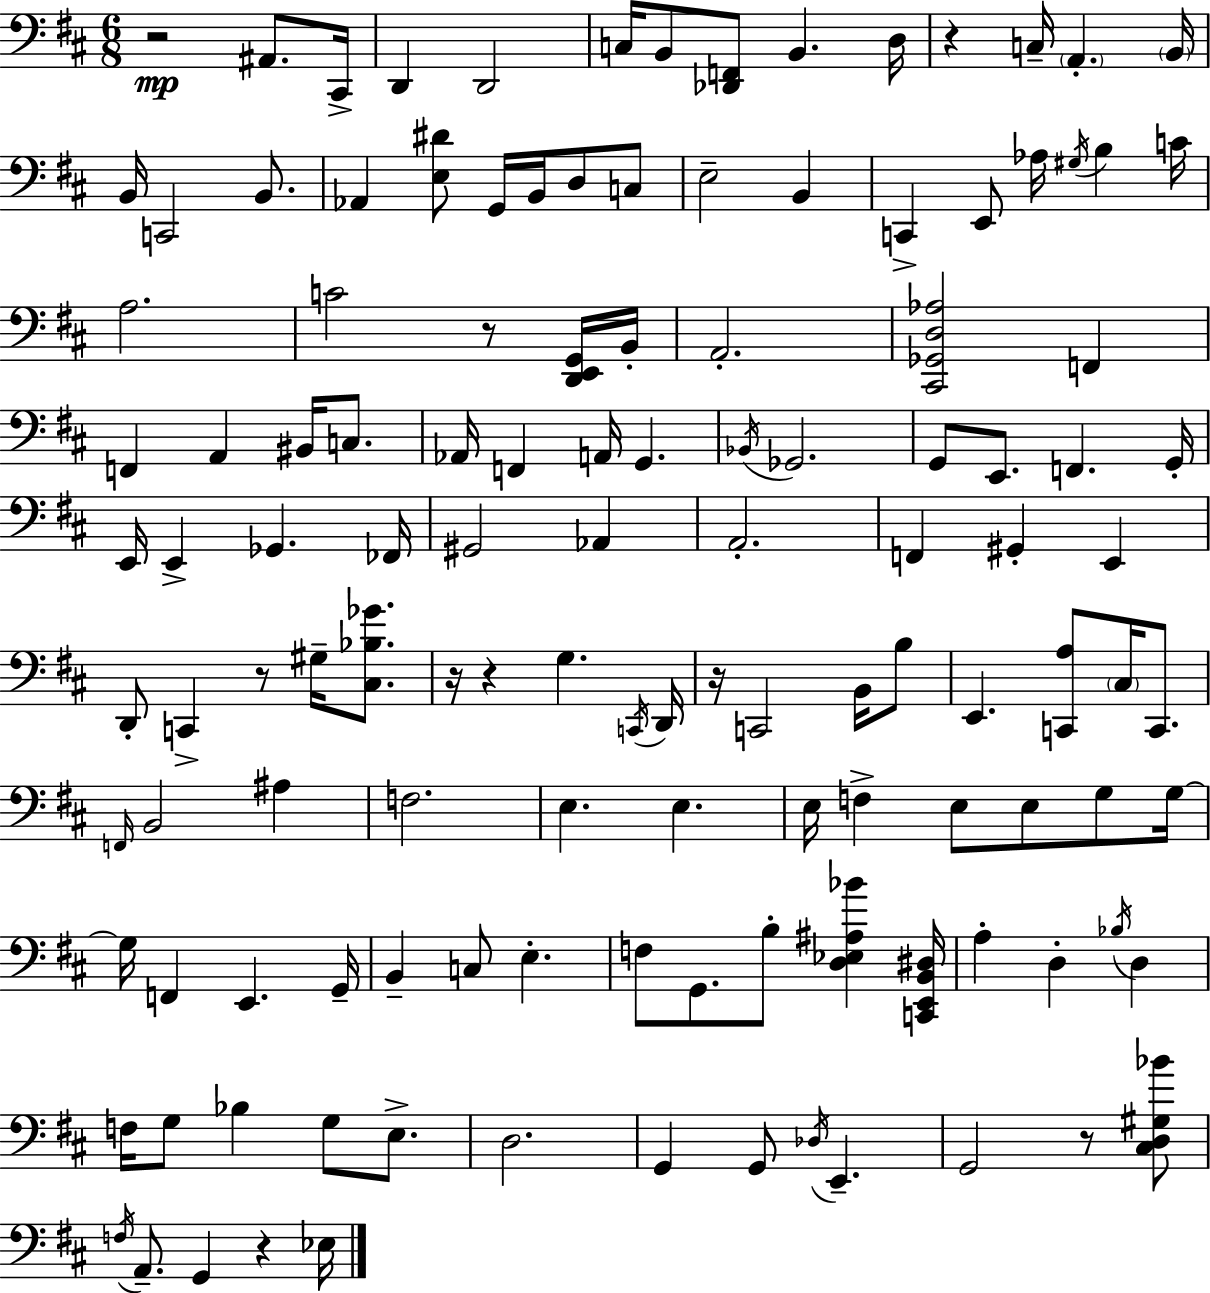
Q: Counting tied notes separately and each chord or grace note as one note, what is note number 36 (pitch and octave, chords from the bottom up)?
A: F2